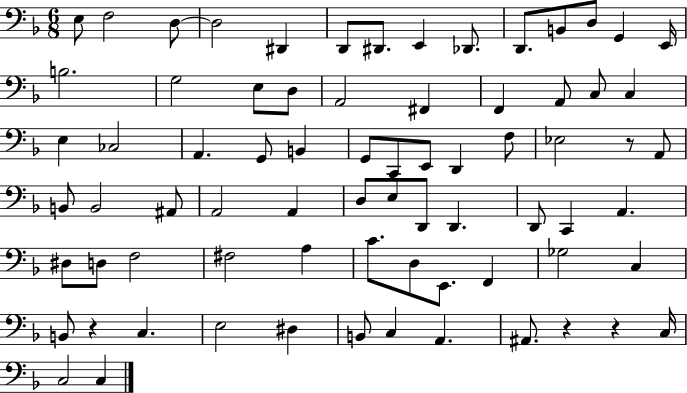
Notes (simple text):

E3/e F3/h D3/e D3/h D#2/q D2/e D#2/e. E2/q Db2/e. D2/e. B2/e D3/e G2/q E2/s B3/h. G3/h E3/e D3/e A2/h F#2/q F2/q A2/e C3/e C3/q E3/q Cb3/h A2/q. G2/e B2/q G2/e C2/e E2/e D2/q F3/e Eb3/h R/e A2/e B2/e B2/h A#2/e A2/h A2/q D3/e E3/e D2/e D2/q. D2/e C2/q A2/q. D#3/e D3/e F3/h F#3/h A3/q C4/e. D3/e E2/e. F2/q Gb3/h C3/q B2/e R/q C3/q. E3/h D#3/q B2/e C3/q A2/q. A#2/e. R/q R/q C3/s C3/h C3/q